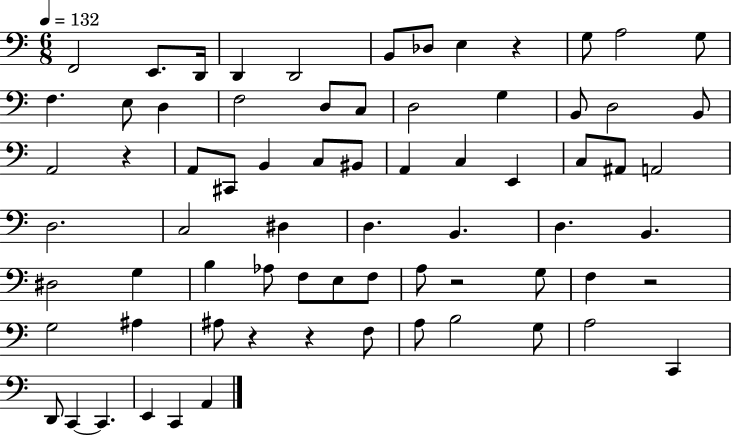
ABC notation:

X:1
T:
M:6/8
L:1/8
Q:1/4=132
K:C clef=bass
F,,4 E,,3/2 D,,/2 | D,,2 D,,4 | B,, _D, E,2 z2 | G, A,4 G, |
F,3 E, D,2 | F,4 D, C, | D,4 G,2 | B,, D,4 B,, |
A,,4 z2 | A,, ^C,, B,,2 =C, ^B,, | A,,2 C,2 E,,2 | C, ^A,, =A,,4 |
D,6 | C,4 ^D,2 | D,3 B,,3 | D,3 B,,3 |
^D,4 G,2 | B,2 _A, F, E, F, | A, z4 G, | F,2 z4 |
G,4 ^A,2 | ^A, z2 z2 F, | A, B,4 G, | A,4 C,,2 |
D,, C,,2- C,,3 | E,,2 C,,2 A,,2 |]